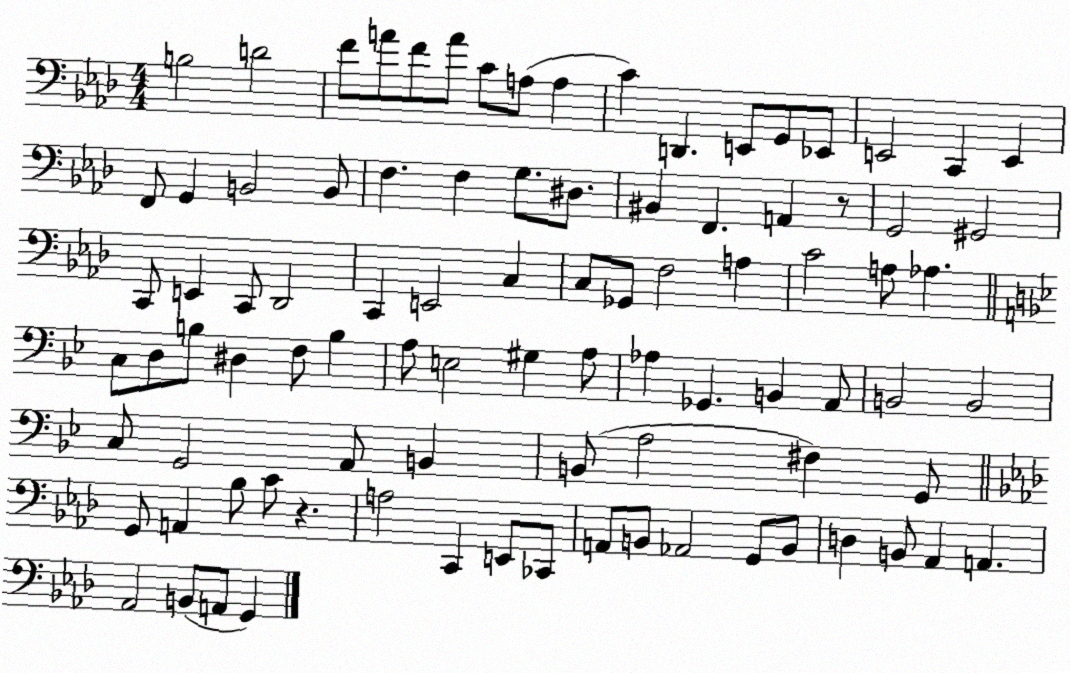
X:1
T:
M:4/4
L:1/8
K:Ab clef=bass
=B,4 =D4 | F =A F =A C (=A, =A,2 | C2) =D,,3 =E,, G,, _E,, | =E,,4 C,,2 =E,,2 |
F,, G,,2 =B,,4 =B,, | F,3 F,2 G,3/2 ^D,3/2 | ^B,,2 F,,3 =A,,2 z | G,,4 ^G,,4 |
C,, =E,,2 C,, D,,4 | C,,2 =E,,4 C,2 | C, _G,, F,4 =A,2 | C4 =A, _A,3 ||
K:Bb clef=bass
C, D, =B, ^D,2 F, =B,2 | A, =E,4 ^G,2 A, | _A,2 _G,,3 =B,,2 =A,, | =B,,4 =B,,4 |
C, G,,4 A,, =B,,2 | (=B,, A,4 ^F,2) G,, ||
K:Ab clef=bass
G,, =A,,2 B, C z3 | =A,4 C,,2 =E,, _C,, | =A,, =B,, _A,,4 G,, =B,, | =D,2 =B,, A,,2 =A,,3 |
A,,4 (=B,, =A,, G,,2) |]